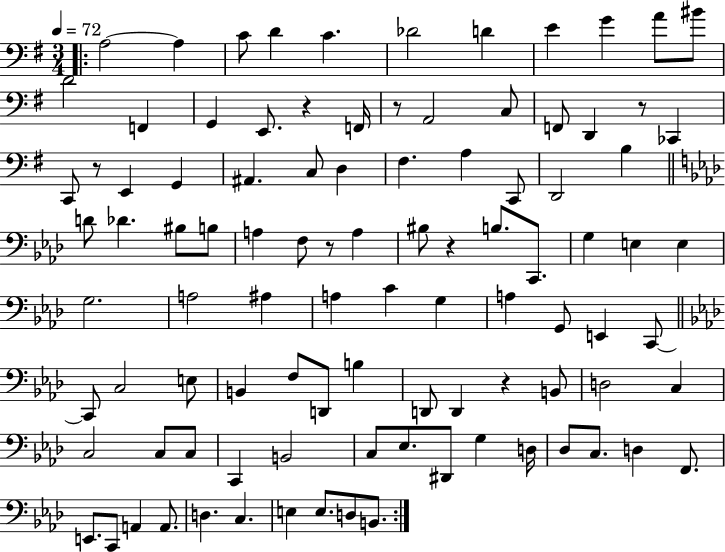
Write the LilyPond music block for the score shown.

{
  \clef bass
  \numericTimeSignature
  \time 3/4
  \key g \major
  \tempo 4 = 72
  \repeat volta 2 { \bar ".|:" a2~ a4 | c'8 d'4 c'4. | des'2 d'4 | e'4 g'4 a'8 bis'8 | \break d'2 f,4 | g,4 e,8. r4 f,16 | r8 a,2 c8 | f,8 d,4 r8 ces,4 | \break c,8 r8 e,4 g,4 | ais,4. c8 d4 | fis4. a4 c,8 | d,2 b4 | \break \bar "||" \break \key aes \major d'8 des'4. bis8 b8 | a4 f8 r8 a4 | bis8 r4 b8. c,8. | g4 e4 e4 | \break g2. | a2 ais4 | a4 c'4 g4 | a4 g,8 e,4 c,8~ | \break \bar "||" \break \key f \minor c,8 c2 e8 | b,4 f8 d,8 b4 | d,8 d,4 r4 b,8 | d2 c4 | \break c2 c8 c8 | c,4 b,2 | c8 ees8. dis,8 g4 d16 | des8 c8. d4 f,8. | \break e,8. c,8 a,4 a,8. | d4. c4. | e4 e8. d8 b,8. | }
}